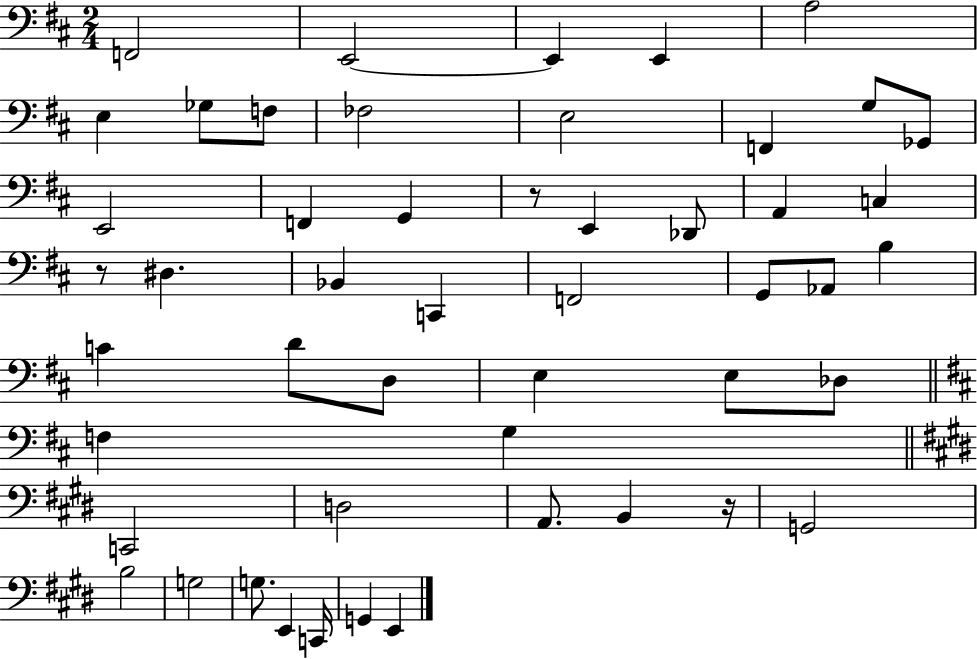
{
  \clef bass
  \numericTimeSignature
  \time 2/4
  \key d \major
  f,2 | e,2~ | e,4 e,4 | a2 | \break e4 ges8 f8 | fes2 | e2 | f,4 g8 ges,8 | \break e,2 | f,4 g,4 | r8 e,4 des,8 | a,4 c4 | \break r8 dis4. | bes,4 c,4 | f,2 | g,8 aes,8 b4 | \break c'4 d'8 d8 | e4 e8 des8 | \bar "||" \break \key d \major f4 g4 | \bar "||" \break \key e \major c,2 | d2 | a,8. b,4 r16 | g,2 | \break b2 | g2 | g8. e,4 c,16 | g,4 e,4 | \break \bar "|."
}